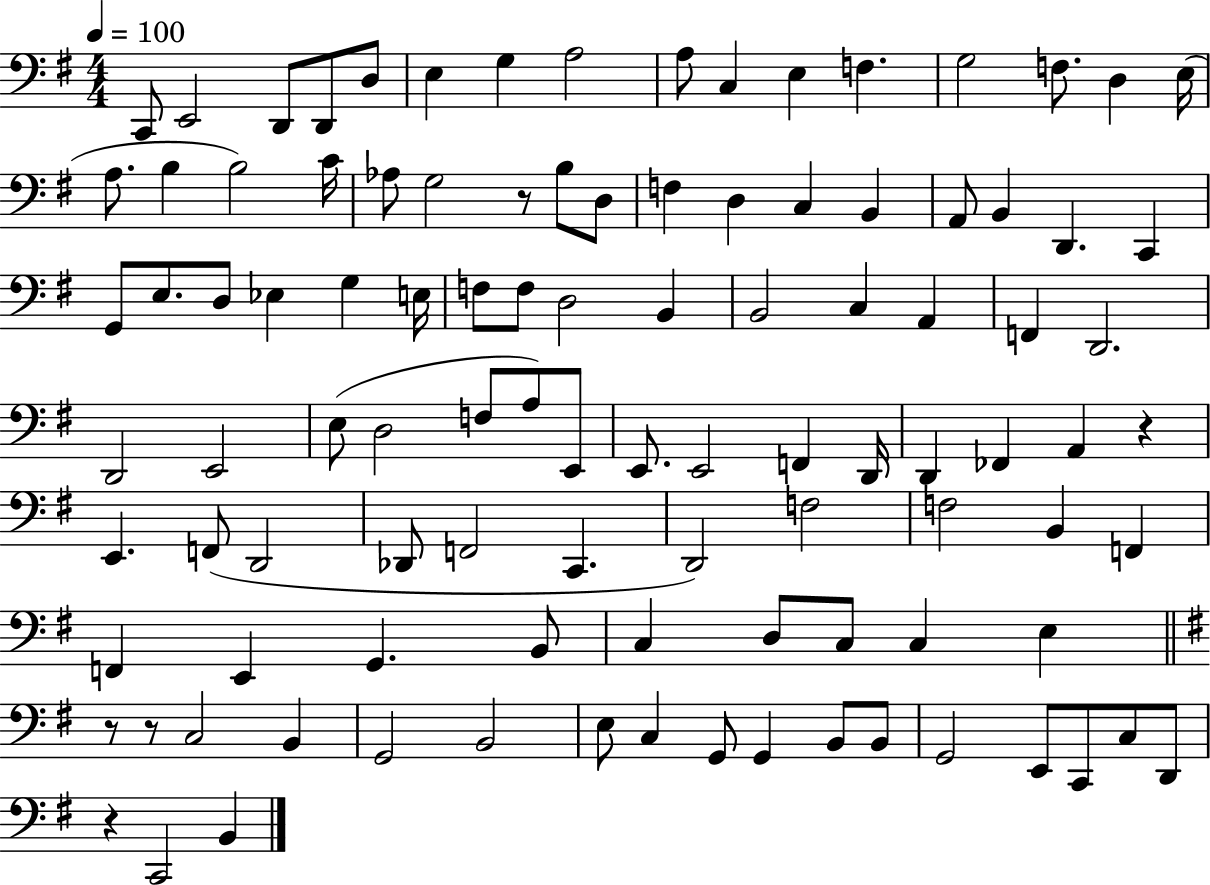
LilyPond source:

{
  \clef bass
  \numericTimeSignature
  \time 4/4
  \key g \major
  \tempo 4 = 100
  c,8 e,2 d,8 d,8 d8 | e4 g4 a2 | a8 c4 e4 f4. | g2 f8. d4 e16( | \break a8. b4 b2) c'16 | aes8 g2 r8 b8 d8 | f4 d4 c4 b,4 | a,8 b,4 d,4. c,4 | \break g,8 e8. d8 ees4 g4 e16 | f8 f8 d2 b,4 | b,2 c4 a,4 | f,4 d,2. | \break d,2 e,2 | e8( d2 f8 a8) e,8 | e,8. e,2 f,4 d,16 | d,4 fes,4 a,4 r4 | \break e,4. f,8( d,2 | des,8 f,2 c,4. | d,2) f2 | f2 b,4 f,4 | \break f,4 e,4 g,4. b,8 | c4 d8 c8 c4 e4 | \bar "||" \break \key e \minor r8 r8 c2 b,4 | g,2 b,2 | e8 c4 g,8 g,4 b,8 b,8 | g,2 e,8 c,8 c8 d,8 | \break r4 c,2 b,4 | \bar "|."
}